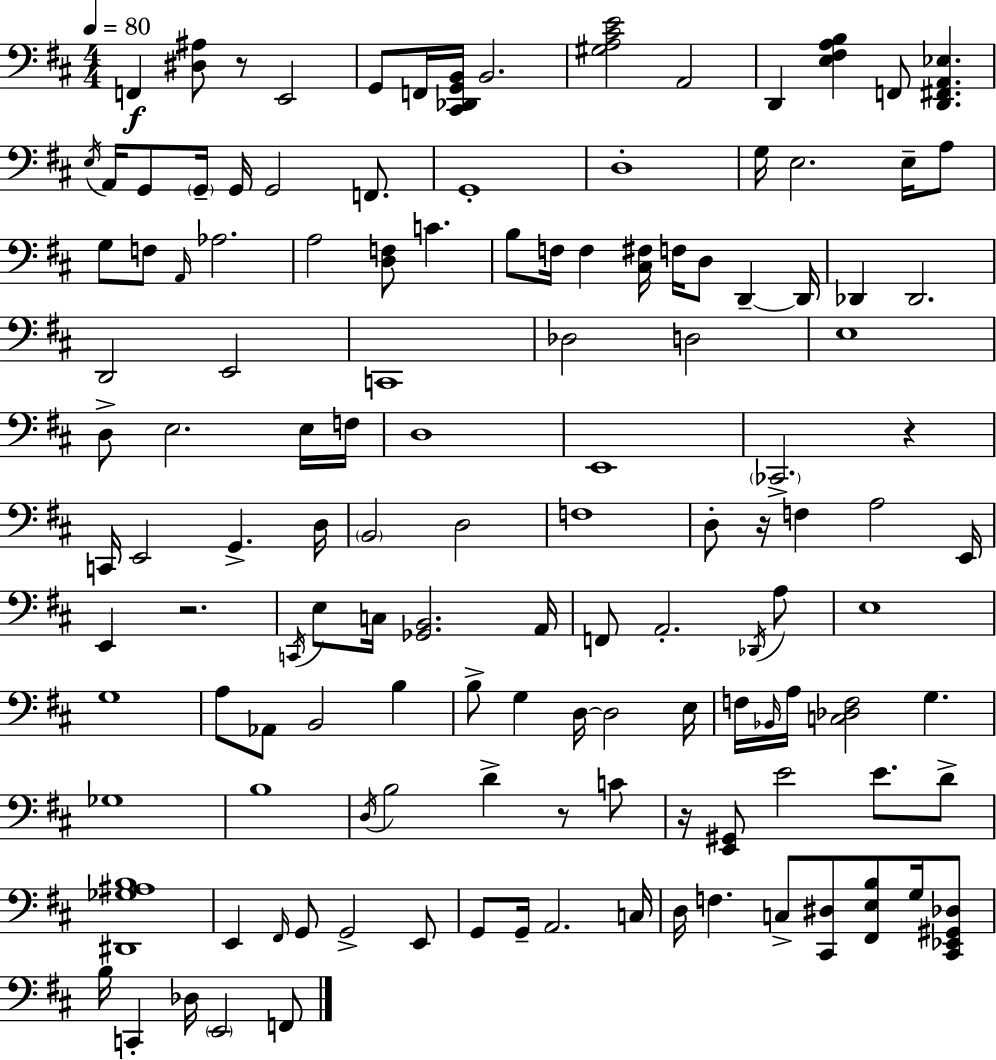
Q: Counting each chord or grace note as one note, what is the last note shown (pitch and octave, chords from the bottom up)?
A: F2